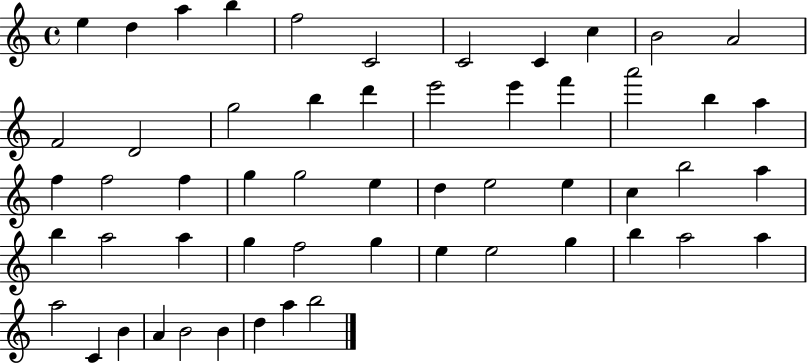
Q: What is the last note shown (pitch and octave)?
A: B5